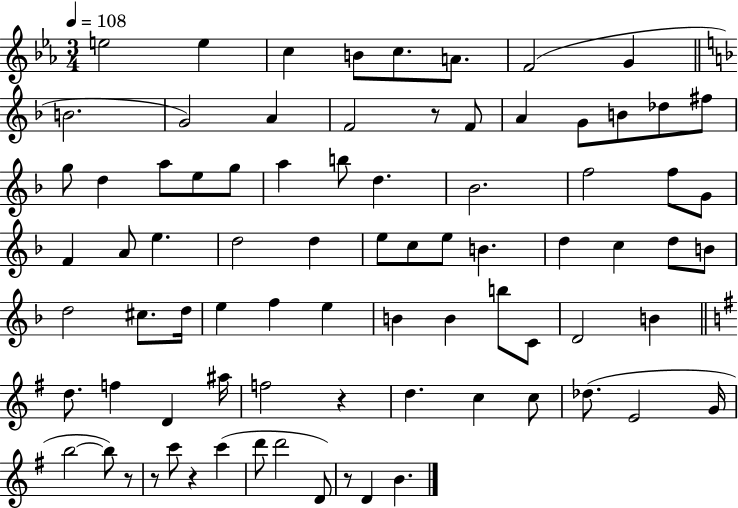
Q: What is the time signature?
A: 3/4